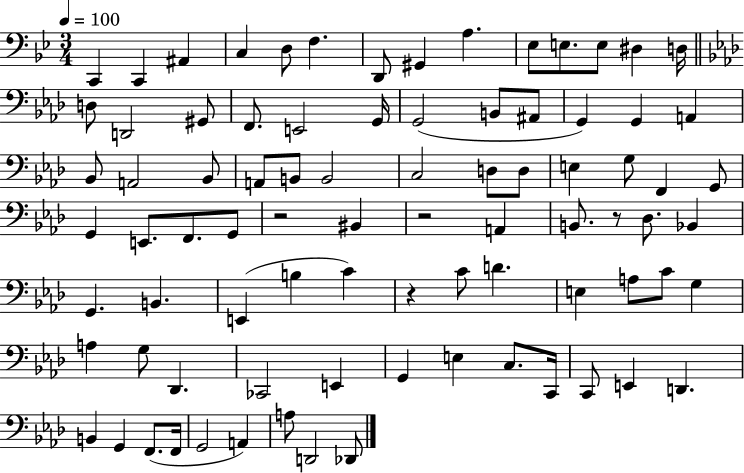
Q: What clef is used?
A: bass